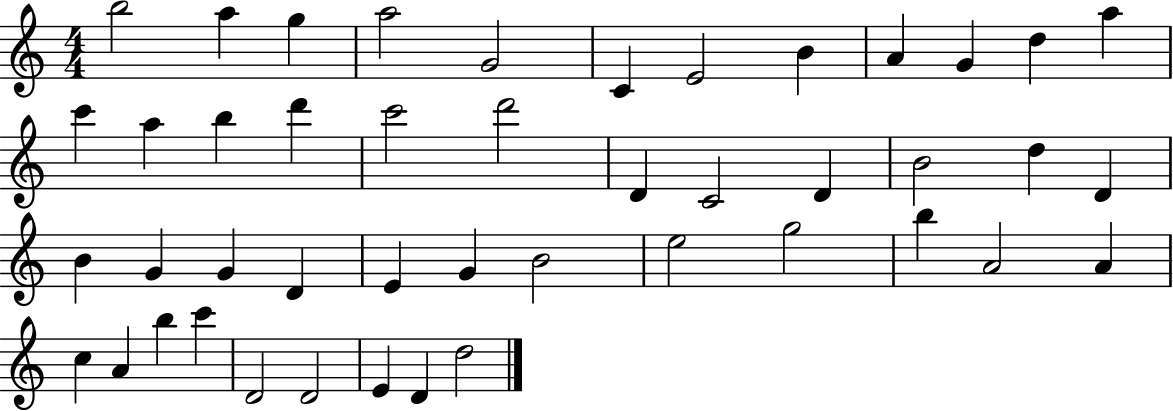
X:1
T:
M:4/4
L:1/8
K:C
b4 a2 g2 | a4 G4 | C2 E4 B2 | A2 G2 d2 a2 |
c'2 a2 b2 d'2 | c'4 d'4 | D2 C4 D2 | B4 d2 D2 |
B2 G2 G2 D2 | E2 G2 B4 | e4 g4 | b2 A4 A2 |
c2 A2 b2 c'2 | D4 D4 | E2 D2 d4 |]